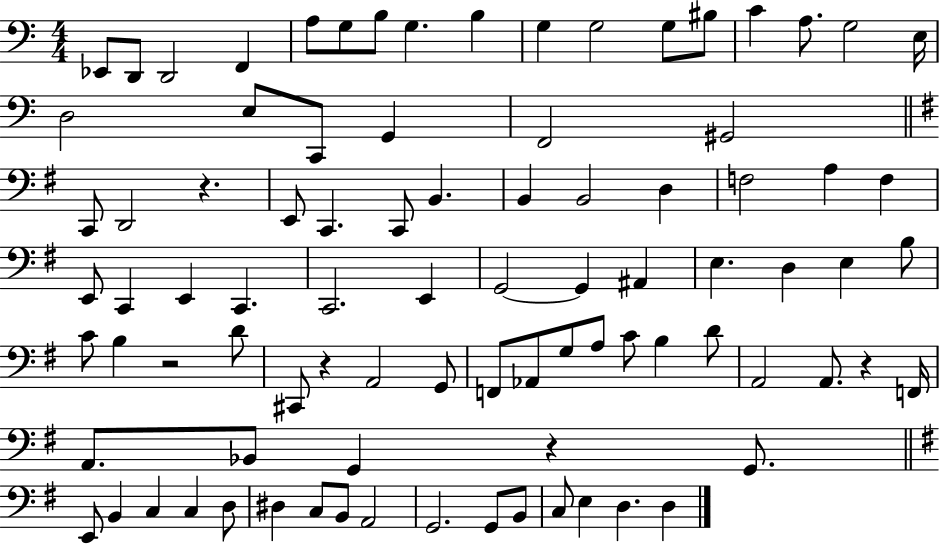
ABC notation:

X:1
T:
M:4/4
L:1/8
K:C clef=bass
_E,, D,, D,,4 F,,2 | A, G, B, G,3 B,2 | G,2 G,4 G, ^B, | C2 A,3/2 G,4 E,/2 |
D,4 E, C,, G,,2 | F,,4 ^G,,4 ||
K:G clef=bass
C,, D,,4 z3 | E,, C,,3 C,, B,,3 | B,,2 B,,4 D,2 | =F,4 A,2 =F,2 |
E,, C,,2 E,,2 C,,3 | C,,6 E,,2 | G,,4- G,,2 ^A,,2 | E,3 D,2 E,2 B, |
C B,2 z4 D | ^C,, z2 A,,4 G,, | =F,, _A,, G, =A, C B,2 D | A,,4 A,,3/2 z2 =F,,/2 |
A,,3/2 _B,, G,,2 z2 G,,3/2 ||
K:Em clef=bass
E,, B,,2 C,2 C,2 D, | ^D,2 C, B,, A,,4 | G,,6 G,, B,, | C, E,2 D,3 D,2 |]